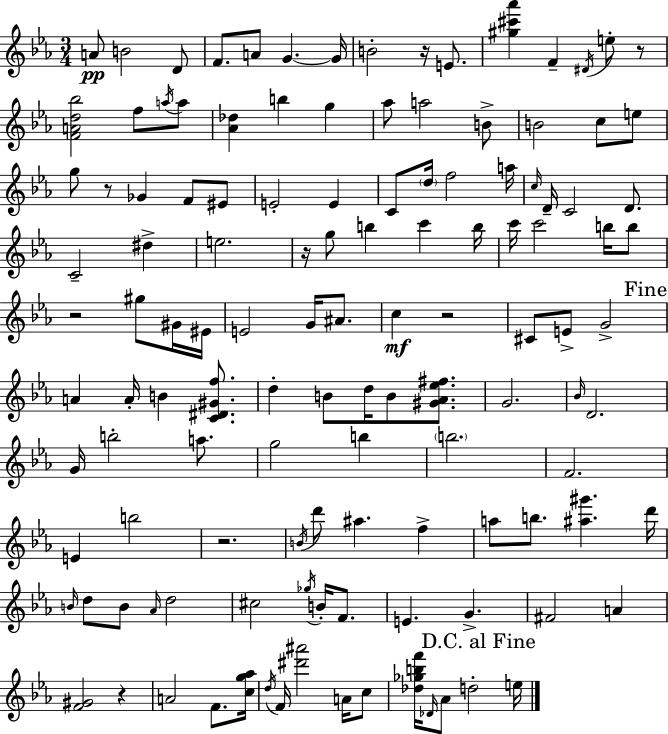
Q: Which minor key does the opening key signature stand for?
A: C minor